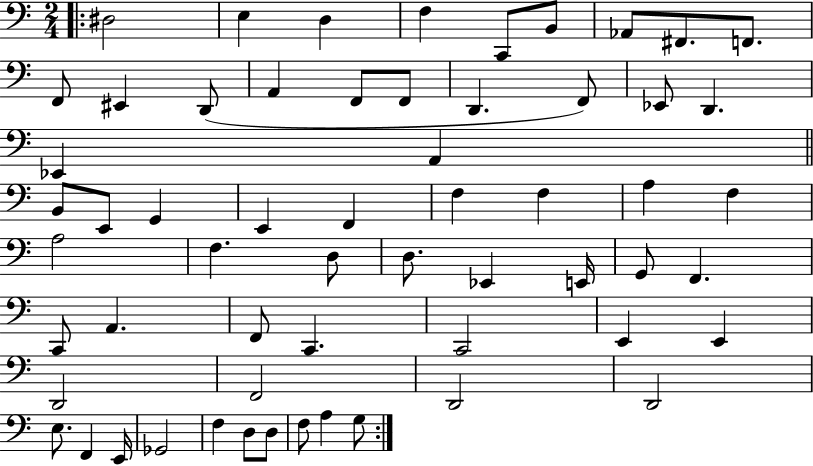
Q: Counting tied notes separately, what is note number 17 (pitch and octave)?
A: F2